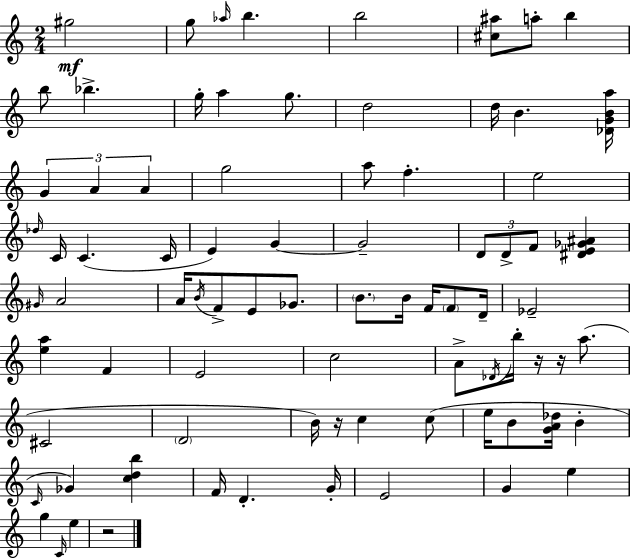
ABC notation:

X:1
T:
M:2/4
L:1/8
K:Am
!mf!^g4 | g {_a/2} b3 | b4 | [^c^a] .=a b2 |
b !accent!_b3 | .g/2 a2 g3/2 | d4 | d/2 B3 [_DGBa]/2 |
(3G2 A2 A2 | g4 | a .f3 | e4 |
{_d/2} C/2 (C3 C/2 | E2) G2- | !tenuto!G4 | (3D !accent!D F [^DE_G^A]2 |
{^G/2} A4 | A/2 {/B/2} !accent!F E _G3/2 | B3/2 B/2 F/2 F !tenuto!D/2 | !tenuto!_E4 |
[ea]2 F2 | E4 | c4 | !accent!A {/_D/2} .b/2 z/2 z/2 (a3/2 |
^C4 | D4 | B/2) z/2 c2 (c | e/2 B [GA_d]/2 .B2 |
{C/2} _G2) [cdb]2 | F/2 .D3 .G/2 | E4 | G2 e2 |
g2 {C/2} e2 | z4 |]